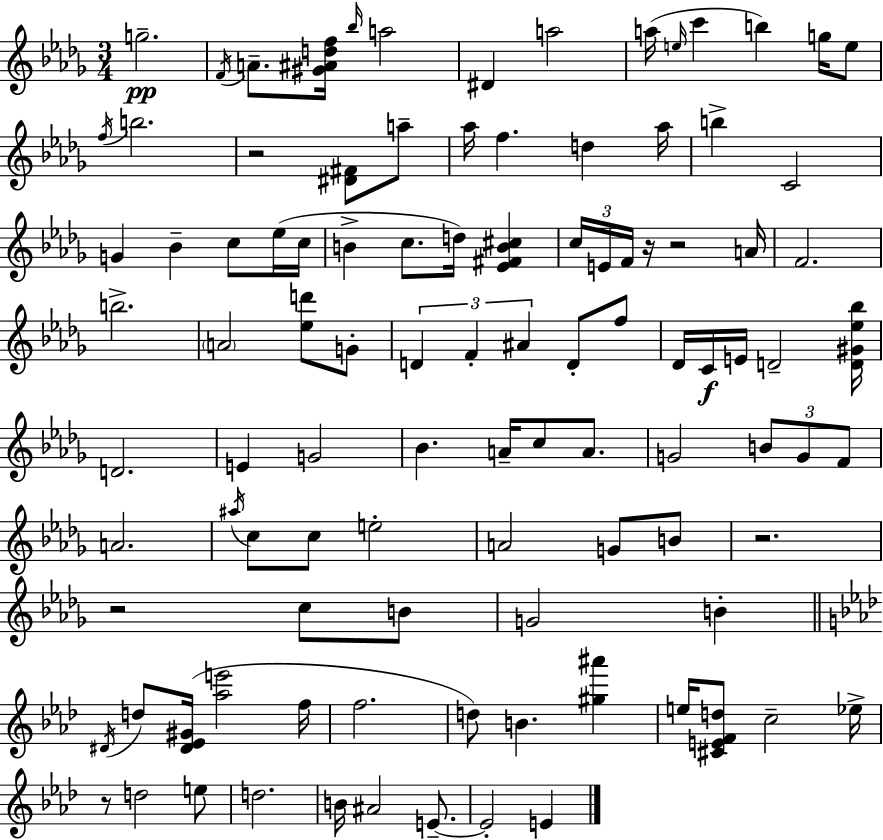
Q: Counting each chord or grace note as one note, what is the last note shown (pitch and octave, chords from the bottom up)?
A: E4